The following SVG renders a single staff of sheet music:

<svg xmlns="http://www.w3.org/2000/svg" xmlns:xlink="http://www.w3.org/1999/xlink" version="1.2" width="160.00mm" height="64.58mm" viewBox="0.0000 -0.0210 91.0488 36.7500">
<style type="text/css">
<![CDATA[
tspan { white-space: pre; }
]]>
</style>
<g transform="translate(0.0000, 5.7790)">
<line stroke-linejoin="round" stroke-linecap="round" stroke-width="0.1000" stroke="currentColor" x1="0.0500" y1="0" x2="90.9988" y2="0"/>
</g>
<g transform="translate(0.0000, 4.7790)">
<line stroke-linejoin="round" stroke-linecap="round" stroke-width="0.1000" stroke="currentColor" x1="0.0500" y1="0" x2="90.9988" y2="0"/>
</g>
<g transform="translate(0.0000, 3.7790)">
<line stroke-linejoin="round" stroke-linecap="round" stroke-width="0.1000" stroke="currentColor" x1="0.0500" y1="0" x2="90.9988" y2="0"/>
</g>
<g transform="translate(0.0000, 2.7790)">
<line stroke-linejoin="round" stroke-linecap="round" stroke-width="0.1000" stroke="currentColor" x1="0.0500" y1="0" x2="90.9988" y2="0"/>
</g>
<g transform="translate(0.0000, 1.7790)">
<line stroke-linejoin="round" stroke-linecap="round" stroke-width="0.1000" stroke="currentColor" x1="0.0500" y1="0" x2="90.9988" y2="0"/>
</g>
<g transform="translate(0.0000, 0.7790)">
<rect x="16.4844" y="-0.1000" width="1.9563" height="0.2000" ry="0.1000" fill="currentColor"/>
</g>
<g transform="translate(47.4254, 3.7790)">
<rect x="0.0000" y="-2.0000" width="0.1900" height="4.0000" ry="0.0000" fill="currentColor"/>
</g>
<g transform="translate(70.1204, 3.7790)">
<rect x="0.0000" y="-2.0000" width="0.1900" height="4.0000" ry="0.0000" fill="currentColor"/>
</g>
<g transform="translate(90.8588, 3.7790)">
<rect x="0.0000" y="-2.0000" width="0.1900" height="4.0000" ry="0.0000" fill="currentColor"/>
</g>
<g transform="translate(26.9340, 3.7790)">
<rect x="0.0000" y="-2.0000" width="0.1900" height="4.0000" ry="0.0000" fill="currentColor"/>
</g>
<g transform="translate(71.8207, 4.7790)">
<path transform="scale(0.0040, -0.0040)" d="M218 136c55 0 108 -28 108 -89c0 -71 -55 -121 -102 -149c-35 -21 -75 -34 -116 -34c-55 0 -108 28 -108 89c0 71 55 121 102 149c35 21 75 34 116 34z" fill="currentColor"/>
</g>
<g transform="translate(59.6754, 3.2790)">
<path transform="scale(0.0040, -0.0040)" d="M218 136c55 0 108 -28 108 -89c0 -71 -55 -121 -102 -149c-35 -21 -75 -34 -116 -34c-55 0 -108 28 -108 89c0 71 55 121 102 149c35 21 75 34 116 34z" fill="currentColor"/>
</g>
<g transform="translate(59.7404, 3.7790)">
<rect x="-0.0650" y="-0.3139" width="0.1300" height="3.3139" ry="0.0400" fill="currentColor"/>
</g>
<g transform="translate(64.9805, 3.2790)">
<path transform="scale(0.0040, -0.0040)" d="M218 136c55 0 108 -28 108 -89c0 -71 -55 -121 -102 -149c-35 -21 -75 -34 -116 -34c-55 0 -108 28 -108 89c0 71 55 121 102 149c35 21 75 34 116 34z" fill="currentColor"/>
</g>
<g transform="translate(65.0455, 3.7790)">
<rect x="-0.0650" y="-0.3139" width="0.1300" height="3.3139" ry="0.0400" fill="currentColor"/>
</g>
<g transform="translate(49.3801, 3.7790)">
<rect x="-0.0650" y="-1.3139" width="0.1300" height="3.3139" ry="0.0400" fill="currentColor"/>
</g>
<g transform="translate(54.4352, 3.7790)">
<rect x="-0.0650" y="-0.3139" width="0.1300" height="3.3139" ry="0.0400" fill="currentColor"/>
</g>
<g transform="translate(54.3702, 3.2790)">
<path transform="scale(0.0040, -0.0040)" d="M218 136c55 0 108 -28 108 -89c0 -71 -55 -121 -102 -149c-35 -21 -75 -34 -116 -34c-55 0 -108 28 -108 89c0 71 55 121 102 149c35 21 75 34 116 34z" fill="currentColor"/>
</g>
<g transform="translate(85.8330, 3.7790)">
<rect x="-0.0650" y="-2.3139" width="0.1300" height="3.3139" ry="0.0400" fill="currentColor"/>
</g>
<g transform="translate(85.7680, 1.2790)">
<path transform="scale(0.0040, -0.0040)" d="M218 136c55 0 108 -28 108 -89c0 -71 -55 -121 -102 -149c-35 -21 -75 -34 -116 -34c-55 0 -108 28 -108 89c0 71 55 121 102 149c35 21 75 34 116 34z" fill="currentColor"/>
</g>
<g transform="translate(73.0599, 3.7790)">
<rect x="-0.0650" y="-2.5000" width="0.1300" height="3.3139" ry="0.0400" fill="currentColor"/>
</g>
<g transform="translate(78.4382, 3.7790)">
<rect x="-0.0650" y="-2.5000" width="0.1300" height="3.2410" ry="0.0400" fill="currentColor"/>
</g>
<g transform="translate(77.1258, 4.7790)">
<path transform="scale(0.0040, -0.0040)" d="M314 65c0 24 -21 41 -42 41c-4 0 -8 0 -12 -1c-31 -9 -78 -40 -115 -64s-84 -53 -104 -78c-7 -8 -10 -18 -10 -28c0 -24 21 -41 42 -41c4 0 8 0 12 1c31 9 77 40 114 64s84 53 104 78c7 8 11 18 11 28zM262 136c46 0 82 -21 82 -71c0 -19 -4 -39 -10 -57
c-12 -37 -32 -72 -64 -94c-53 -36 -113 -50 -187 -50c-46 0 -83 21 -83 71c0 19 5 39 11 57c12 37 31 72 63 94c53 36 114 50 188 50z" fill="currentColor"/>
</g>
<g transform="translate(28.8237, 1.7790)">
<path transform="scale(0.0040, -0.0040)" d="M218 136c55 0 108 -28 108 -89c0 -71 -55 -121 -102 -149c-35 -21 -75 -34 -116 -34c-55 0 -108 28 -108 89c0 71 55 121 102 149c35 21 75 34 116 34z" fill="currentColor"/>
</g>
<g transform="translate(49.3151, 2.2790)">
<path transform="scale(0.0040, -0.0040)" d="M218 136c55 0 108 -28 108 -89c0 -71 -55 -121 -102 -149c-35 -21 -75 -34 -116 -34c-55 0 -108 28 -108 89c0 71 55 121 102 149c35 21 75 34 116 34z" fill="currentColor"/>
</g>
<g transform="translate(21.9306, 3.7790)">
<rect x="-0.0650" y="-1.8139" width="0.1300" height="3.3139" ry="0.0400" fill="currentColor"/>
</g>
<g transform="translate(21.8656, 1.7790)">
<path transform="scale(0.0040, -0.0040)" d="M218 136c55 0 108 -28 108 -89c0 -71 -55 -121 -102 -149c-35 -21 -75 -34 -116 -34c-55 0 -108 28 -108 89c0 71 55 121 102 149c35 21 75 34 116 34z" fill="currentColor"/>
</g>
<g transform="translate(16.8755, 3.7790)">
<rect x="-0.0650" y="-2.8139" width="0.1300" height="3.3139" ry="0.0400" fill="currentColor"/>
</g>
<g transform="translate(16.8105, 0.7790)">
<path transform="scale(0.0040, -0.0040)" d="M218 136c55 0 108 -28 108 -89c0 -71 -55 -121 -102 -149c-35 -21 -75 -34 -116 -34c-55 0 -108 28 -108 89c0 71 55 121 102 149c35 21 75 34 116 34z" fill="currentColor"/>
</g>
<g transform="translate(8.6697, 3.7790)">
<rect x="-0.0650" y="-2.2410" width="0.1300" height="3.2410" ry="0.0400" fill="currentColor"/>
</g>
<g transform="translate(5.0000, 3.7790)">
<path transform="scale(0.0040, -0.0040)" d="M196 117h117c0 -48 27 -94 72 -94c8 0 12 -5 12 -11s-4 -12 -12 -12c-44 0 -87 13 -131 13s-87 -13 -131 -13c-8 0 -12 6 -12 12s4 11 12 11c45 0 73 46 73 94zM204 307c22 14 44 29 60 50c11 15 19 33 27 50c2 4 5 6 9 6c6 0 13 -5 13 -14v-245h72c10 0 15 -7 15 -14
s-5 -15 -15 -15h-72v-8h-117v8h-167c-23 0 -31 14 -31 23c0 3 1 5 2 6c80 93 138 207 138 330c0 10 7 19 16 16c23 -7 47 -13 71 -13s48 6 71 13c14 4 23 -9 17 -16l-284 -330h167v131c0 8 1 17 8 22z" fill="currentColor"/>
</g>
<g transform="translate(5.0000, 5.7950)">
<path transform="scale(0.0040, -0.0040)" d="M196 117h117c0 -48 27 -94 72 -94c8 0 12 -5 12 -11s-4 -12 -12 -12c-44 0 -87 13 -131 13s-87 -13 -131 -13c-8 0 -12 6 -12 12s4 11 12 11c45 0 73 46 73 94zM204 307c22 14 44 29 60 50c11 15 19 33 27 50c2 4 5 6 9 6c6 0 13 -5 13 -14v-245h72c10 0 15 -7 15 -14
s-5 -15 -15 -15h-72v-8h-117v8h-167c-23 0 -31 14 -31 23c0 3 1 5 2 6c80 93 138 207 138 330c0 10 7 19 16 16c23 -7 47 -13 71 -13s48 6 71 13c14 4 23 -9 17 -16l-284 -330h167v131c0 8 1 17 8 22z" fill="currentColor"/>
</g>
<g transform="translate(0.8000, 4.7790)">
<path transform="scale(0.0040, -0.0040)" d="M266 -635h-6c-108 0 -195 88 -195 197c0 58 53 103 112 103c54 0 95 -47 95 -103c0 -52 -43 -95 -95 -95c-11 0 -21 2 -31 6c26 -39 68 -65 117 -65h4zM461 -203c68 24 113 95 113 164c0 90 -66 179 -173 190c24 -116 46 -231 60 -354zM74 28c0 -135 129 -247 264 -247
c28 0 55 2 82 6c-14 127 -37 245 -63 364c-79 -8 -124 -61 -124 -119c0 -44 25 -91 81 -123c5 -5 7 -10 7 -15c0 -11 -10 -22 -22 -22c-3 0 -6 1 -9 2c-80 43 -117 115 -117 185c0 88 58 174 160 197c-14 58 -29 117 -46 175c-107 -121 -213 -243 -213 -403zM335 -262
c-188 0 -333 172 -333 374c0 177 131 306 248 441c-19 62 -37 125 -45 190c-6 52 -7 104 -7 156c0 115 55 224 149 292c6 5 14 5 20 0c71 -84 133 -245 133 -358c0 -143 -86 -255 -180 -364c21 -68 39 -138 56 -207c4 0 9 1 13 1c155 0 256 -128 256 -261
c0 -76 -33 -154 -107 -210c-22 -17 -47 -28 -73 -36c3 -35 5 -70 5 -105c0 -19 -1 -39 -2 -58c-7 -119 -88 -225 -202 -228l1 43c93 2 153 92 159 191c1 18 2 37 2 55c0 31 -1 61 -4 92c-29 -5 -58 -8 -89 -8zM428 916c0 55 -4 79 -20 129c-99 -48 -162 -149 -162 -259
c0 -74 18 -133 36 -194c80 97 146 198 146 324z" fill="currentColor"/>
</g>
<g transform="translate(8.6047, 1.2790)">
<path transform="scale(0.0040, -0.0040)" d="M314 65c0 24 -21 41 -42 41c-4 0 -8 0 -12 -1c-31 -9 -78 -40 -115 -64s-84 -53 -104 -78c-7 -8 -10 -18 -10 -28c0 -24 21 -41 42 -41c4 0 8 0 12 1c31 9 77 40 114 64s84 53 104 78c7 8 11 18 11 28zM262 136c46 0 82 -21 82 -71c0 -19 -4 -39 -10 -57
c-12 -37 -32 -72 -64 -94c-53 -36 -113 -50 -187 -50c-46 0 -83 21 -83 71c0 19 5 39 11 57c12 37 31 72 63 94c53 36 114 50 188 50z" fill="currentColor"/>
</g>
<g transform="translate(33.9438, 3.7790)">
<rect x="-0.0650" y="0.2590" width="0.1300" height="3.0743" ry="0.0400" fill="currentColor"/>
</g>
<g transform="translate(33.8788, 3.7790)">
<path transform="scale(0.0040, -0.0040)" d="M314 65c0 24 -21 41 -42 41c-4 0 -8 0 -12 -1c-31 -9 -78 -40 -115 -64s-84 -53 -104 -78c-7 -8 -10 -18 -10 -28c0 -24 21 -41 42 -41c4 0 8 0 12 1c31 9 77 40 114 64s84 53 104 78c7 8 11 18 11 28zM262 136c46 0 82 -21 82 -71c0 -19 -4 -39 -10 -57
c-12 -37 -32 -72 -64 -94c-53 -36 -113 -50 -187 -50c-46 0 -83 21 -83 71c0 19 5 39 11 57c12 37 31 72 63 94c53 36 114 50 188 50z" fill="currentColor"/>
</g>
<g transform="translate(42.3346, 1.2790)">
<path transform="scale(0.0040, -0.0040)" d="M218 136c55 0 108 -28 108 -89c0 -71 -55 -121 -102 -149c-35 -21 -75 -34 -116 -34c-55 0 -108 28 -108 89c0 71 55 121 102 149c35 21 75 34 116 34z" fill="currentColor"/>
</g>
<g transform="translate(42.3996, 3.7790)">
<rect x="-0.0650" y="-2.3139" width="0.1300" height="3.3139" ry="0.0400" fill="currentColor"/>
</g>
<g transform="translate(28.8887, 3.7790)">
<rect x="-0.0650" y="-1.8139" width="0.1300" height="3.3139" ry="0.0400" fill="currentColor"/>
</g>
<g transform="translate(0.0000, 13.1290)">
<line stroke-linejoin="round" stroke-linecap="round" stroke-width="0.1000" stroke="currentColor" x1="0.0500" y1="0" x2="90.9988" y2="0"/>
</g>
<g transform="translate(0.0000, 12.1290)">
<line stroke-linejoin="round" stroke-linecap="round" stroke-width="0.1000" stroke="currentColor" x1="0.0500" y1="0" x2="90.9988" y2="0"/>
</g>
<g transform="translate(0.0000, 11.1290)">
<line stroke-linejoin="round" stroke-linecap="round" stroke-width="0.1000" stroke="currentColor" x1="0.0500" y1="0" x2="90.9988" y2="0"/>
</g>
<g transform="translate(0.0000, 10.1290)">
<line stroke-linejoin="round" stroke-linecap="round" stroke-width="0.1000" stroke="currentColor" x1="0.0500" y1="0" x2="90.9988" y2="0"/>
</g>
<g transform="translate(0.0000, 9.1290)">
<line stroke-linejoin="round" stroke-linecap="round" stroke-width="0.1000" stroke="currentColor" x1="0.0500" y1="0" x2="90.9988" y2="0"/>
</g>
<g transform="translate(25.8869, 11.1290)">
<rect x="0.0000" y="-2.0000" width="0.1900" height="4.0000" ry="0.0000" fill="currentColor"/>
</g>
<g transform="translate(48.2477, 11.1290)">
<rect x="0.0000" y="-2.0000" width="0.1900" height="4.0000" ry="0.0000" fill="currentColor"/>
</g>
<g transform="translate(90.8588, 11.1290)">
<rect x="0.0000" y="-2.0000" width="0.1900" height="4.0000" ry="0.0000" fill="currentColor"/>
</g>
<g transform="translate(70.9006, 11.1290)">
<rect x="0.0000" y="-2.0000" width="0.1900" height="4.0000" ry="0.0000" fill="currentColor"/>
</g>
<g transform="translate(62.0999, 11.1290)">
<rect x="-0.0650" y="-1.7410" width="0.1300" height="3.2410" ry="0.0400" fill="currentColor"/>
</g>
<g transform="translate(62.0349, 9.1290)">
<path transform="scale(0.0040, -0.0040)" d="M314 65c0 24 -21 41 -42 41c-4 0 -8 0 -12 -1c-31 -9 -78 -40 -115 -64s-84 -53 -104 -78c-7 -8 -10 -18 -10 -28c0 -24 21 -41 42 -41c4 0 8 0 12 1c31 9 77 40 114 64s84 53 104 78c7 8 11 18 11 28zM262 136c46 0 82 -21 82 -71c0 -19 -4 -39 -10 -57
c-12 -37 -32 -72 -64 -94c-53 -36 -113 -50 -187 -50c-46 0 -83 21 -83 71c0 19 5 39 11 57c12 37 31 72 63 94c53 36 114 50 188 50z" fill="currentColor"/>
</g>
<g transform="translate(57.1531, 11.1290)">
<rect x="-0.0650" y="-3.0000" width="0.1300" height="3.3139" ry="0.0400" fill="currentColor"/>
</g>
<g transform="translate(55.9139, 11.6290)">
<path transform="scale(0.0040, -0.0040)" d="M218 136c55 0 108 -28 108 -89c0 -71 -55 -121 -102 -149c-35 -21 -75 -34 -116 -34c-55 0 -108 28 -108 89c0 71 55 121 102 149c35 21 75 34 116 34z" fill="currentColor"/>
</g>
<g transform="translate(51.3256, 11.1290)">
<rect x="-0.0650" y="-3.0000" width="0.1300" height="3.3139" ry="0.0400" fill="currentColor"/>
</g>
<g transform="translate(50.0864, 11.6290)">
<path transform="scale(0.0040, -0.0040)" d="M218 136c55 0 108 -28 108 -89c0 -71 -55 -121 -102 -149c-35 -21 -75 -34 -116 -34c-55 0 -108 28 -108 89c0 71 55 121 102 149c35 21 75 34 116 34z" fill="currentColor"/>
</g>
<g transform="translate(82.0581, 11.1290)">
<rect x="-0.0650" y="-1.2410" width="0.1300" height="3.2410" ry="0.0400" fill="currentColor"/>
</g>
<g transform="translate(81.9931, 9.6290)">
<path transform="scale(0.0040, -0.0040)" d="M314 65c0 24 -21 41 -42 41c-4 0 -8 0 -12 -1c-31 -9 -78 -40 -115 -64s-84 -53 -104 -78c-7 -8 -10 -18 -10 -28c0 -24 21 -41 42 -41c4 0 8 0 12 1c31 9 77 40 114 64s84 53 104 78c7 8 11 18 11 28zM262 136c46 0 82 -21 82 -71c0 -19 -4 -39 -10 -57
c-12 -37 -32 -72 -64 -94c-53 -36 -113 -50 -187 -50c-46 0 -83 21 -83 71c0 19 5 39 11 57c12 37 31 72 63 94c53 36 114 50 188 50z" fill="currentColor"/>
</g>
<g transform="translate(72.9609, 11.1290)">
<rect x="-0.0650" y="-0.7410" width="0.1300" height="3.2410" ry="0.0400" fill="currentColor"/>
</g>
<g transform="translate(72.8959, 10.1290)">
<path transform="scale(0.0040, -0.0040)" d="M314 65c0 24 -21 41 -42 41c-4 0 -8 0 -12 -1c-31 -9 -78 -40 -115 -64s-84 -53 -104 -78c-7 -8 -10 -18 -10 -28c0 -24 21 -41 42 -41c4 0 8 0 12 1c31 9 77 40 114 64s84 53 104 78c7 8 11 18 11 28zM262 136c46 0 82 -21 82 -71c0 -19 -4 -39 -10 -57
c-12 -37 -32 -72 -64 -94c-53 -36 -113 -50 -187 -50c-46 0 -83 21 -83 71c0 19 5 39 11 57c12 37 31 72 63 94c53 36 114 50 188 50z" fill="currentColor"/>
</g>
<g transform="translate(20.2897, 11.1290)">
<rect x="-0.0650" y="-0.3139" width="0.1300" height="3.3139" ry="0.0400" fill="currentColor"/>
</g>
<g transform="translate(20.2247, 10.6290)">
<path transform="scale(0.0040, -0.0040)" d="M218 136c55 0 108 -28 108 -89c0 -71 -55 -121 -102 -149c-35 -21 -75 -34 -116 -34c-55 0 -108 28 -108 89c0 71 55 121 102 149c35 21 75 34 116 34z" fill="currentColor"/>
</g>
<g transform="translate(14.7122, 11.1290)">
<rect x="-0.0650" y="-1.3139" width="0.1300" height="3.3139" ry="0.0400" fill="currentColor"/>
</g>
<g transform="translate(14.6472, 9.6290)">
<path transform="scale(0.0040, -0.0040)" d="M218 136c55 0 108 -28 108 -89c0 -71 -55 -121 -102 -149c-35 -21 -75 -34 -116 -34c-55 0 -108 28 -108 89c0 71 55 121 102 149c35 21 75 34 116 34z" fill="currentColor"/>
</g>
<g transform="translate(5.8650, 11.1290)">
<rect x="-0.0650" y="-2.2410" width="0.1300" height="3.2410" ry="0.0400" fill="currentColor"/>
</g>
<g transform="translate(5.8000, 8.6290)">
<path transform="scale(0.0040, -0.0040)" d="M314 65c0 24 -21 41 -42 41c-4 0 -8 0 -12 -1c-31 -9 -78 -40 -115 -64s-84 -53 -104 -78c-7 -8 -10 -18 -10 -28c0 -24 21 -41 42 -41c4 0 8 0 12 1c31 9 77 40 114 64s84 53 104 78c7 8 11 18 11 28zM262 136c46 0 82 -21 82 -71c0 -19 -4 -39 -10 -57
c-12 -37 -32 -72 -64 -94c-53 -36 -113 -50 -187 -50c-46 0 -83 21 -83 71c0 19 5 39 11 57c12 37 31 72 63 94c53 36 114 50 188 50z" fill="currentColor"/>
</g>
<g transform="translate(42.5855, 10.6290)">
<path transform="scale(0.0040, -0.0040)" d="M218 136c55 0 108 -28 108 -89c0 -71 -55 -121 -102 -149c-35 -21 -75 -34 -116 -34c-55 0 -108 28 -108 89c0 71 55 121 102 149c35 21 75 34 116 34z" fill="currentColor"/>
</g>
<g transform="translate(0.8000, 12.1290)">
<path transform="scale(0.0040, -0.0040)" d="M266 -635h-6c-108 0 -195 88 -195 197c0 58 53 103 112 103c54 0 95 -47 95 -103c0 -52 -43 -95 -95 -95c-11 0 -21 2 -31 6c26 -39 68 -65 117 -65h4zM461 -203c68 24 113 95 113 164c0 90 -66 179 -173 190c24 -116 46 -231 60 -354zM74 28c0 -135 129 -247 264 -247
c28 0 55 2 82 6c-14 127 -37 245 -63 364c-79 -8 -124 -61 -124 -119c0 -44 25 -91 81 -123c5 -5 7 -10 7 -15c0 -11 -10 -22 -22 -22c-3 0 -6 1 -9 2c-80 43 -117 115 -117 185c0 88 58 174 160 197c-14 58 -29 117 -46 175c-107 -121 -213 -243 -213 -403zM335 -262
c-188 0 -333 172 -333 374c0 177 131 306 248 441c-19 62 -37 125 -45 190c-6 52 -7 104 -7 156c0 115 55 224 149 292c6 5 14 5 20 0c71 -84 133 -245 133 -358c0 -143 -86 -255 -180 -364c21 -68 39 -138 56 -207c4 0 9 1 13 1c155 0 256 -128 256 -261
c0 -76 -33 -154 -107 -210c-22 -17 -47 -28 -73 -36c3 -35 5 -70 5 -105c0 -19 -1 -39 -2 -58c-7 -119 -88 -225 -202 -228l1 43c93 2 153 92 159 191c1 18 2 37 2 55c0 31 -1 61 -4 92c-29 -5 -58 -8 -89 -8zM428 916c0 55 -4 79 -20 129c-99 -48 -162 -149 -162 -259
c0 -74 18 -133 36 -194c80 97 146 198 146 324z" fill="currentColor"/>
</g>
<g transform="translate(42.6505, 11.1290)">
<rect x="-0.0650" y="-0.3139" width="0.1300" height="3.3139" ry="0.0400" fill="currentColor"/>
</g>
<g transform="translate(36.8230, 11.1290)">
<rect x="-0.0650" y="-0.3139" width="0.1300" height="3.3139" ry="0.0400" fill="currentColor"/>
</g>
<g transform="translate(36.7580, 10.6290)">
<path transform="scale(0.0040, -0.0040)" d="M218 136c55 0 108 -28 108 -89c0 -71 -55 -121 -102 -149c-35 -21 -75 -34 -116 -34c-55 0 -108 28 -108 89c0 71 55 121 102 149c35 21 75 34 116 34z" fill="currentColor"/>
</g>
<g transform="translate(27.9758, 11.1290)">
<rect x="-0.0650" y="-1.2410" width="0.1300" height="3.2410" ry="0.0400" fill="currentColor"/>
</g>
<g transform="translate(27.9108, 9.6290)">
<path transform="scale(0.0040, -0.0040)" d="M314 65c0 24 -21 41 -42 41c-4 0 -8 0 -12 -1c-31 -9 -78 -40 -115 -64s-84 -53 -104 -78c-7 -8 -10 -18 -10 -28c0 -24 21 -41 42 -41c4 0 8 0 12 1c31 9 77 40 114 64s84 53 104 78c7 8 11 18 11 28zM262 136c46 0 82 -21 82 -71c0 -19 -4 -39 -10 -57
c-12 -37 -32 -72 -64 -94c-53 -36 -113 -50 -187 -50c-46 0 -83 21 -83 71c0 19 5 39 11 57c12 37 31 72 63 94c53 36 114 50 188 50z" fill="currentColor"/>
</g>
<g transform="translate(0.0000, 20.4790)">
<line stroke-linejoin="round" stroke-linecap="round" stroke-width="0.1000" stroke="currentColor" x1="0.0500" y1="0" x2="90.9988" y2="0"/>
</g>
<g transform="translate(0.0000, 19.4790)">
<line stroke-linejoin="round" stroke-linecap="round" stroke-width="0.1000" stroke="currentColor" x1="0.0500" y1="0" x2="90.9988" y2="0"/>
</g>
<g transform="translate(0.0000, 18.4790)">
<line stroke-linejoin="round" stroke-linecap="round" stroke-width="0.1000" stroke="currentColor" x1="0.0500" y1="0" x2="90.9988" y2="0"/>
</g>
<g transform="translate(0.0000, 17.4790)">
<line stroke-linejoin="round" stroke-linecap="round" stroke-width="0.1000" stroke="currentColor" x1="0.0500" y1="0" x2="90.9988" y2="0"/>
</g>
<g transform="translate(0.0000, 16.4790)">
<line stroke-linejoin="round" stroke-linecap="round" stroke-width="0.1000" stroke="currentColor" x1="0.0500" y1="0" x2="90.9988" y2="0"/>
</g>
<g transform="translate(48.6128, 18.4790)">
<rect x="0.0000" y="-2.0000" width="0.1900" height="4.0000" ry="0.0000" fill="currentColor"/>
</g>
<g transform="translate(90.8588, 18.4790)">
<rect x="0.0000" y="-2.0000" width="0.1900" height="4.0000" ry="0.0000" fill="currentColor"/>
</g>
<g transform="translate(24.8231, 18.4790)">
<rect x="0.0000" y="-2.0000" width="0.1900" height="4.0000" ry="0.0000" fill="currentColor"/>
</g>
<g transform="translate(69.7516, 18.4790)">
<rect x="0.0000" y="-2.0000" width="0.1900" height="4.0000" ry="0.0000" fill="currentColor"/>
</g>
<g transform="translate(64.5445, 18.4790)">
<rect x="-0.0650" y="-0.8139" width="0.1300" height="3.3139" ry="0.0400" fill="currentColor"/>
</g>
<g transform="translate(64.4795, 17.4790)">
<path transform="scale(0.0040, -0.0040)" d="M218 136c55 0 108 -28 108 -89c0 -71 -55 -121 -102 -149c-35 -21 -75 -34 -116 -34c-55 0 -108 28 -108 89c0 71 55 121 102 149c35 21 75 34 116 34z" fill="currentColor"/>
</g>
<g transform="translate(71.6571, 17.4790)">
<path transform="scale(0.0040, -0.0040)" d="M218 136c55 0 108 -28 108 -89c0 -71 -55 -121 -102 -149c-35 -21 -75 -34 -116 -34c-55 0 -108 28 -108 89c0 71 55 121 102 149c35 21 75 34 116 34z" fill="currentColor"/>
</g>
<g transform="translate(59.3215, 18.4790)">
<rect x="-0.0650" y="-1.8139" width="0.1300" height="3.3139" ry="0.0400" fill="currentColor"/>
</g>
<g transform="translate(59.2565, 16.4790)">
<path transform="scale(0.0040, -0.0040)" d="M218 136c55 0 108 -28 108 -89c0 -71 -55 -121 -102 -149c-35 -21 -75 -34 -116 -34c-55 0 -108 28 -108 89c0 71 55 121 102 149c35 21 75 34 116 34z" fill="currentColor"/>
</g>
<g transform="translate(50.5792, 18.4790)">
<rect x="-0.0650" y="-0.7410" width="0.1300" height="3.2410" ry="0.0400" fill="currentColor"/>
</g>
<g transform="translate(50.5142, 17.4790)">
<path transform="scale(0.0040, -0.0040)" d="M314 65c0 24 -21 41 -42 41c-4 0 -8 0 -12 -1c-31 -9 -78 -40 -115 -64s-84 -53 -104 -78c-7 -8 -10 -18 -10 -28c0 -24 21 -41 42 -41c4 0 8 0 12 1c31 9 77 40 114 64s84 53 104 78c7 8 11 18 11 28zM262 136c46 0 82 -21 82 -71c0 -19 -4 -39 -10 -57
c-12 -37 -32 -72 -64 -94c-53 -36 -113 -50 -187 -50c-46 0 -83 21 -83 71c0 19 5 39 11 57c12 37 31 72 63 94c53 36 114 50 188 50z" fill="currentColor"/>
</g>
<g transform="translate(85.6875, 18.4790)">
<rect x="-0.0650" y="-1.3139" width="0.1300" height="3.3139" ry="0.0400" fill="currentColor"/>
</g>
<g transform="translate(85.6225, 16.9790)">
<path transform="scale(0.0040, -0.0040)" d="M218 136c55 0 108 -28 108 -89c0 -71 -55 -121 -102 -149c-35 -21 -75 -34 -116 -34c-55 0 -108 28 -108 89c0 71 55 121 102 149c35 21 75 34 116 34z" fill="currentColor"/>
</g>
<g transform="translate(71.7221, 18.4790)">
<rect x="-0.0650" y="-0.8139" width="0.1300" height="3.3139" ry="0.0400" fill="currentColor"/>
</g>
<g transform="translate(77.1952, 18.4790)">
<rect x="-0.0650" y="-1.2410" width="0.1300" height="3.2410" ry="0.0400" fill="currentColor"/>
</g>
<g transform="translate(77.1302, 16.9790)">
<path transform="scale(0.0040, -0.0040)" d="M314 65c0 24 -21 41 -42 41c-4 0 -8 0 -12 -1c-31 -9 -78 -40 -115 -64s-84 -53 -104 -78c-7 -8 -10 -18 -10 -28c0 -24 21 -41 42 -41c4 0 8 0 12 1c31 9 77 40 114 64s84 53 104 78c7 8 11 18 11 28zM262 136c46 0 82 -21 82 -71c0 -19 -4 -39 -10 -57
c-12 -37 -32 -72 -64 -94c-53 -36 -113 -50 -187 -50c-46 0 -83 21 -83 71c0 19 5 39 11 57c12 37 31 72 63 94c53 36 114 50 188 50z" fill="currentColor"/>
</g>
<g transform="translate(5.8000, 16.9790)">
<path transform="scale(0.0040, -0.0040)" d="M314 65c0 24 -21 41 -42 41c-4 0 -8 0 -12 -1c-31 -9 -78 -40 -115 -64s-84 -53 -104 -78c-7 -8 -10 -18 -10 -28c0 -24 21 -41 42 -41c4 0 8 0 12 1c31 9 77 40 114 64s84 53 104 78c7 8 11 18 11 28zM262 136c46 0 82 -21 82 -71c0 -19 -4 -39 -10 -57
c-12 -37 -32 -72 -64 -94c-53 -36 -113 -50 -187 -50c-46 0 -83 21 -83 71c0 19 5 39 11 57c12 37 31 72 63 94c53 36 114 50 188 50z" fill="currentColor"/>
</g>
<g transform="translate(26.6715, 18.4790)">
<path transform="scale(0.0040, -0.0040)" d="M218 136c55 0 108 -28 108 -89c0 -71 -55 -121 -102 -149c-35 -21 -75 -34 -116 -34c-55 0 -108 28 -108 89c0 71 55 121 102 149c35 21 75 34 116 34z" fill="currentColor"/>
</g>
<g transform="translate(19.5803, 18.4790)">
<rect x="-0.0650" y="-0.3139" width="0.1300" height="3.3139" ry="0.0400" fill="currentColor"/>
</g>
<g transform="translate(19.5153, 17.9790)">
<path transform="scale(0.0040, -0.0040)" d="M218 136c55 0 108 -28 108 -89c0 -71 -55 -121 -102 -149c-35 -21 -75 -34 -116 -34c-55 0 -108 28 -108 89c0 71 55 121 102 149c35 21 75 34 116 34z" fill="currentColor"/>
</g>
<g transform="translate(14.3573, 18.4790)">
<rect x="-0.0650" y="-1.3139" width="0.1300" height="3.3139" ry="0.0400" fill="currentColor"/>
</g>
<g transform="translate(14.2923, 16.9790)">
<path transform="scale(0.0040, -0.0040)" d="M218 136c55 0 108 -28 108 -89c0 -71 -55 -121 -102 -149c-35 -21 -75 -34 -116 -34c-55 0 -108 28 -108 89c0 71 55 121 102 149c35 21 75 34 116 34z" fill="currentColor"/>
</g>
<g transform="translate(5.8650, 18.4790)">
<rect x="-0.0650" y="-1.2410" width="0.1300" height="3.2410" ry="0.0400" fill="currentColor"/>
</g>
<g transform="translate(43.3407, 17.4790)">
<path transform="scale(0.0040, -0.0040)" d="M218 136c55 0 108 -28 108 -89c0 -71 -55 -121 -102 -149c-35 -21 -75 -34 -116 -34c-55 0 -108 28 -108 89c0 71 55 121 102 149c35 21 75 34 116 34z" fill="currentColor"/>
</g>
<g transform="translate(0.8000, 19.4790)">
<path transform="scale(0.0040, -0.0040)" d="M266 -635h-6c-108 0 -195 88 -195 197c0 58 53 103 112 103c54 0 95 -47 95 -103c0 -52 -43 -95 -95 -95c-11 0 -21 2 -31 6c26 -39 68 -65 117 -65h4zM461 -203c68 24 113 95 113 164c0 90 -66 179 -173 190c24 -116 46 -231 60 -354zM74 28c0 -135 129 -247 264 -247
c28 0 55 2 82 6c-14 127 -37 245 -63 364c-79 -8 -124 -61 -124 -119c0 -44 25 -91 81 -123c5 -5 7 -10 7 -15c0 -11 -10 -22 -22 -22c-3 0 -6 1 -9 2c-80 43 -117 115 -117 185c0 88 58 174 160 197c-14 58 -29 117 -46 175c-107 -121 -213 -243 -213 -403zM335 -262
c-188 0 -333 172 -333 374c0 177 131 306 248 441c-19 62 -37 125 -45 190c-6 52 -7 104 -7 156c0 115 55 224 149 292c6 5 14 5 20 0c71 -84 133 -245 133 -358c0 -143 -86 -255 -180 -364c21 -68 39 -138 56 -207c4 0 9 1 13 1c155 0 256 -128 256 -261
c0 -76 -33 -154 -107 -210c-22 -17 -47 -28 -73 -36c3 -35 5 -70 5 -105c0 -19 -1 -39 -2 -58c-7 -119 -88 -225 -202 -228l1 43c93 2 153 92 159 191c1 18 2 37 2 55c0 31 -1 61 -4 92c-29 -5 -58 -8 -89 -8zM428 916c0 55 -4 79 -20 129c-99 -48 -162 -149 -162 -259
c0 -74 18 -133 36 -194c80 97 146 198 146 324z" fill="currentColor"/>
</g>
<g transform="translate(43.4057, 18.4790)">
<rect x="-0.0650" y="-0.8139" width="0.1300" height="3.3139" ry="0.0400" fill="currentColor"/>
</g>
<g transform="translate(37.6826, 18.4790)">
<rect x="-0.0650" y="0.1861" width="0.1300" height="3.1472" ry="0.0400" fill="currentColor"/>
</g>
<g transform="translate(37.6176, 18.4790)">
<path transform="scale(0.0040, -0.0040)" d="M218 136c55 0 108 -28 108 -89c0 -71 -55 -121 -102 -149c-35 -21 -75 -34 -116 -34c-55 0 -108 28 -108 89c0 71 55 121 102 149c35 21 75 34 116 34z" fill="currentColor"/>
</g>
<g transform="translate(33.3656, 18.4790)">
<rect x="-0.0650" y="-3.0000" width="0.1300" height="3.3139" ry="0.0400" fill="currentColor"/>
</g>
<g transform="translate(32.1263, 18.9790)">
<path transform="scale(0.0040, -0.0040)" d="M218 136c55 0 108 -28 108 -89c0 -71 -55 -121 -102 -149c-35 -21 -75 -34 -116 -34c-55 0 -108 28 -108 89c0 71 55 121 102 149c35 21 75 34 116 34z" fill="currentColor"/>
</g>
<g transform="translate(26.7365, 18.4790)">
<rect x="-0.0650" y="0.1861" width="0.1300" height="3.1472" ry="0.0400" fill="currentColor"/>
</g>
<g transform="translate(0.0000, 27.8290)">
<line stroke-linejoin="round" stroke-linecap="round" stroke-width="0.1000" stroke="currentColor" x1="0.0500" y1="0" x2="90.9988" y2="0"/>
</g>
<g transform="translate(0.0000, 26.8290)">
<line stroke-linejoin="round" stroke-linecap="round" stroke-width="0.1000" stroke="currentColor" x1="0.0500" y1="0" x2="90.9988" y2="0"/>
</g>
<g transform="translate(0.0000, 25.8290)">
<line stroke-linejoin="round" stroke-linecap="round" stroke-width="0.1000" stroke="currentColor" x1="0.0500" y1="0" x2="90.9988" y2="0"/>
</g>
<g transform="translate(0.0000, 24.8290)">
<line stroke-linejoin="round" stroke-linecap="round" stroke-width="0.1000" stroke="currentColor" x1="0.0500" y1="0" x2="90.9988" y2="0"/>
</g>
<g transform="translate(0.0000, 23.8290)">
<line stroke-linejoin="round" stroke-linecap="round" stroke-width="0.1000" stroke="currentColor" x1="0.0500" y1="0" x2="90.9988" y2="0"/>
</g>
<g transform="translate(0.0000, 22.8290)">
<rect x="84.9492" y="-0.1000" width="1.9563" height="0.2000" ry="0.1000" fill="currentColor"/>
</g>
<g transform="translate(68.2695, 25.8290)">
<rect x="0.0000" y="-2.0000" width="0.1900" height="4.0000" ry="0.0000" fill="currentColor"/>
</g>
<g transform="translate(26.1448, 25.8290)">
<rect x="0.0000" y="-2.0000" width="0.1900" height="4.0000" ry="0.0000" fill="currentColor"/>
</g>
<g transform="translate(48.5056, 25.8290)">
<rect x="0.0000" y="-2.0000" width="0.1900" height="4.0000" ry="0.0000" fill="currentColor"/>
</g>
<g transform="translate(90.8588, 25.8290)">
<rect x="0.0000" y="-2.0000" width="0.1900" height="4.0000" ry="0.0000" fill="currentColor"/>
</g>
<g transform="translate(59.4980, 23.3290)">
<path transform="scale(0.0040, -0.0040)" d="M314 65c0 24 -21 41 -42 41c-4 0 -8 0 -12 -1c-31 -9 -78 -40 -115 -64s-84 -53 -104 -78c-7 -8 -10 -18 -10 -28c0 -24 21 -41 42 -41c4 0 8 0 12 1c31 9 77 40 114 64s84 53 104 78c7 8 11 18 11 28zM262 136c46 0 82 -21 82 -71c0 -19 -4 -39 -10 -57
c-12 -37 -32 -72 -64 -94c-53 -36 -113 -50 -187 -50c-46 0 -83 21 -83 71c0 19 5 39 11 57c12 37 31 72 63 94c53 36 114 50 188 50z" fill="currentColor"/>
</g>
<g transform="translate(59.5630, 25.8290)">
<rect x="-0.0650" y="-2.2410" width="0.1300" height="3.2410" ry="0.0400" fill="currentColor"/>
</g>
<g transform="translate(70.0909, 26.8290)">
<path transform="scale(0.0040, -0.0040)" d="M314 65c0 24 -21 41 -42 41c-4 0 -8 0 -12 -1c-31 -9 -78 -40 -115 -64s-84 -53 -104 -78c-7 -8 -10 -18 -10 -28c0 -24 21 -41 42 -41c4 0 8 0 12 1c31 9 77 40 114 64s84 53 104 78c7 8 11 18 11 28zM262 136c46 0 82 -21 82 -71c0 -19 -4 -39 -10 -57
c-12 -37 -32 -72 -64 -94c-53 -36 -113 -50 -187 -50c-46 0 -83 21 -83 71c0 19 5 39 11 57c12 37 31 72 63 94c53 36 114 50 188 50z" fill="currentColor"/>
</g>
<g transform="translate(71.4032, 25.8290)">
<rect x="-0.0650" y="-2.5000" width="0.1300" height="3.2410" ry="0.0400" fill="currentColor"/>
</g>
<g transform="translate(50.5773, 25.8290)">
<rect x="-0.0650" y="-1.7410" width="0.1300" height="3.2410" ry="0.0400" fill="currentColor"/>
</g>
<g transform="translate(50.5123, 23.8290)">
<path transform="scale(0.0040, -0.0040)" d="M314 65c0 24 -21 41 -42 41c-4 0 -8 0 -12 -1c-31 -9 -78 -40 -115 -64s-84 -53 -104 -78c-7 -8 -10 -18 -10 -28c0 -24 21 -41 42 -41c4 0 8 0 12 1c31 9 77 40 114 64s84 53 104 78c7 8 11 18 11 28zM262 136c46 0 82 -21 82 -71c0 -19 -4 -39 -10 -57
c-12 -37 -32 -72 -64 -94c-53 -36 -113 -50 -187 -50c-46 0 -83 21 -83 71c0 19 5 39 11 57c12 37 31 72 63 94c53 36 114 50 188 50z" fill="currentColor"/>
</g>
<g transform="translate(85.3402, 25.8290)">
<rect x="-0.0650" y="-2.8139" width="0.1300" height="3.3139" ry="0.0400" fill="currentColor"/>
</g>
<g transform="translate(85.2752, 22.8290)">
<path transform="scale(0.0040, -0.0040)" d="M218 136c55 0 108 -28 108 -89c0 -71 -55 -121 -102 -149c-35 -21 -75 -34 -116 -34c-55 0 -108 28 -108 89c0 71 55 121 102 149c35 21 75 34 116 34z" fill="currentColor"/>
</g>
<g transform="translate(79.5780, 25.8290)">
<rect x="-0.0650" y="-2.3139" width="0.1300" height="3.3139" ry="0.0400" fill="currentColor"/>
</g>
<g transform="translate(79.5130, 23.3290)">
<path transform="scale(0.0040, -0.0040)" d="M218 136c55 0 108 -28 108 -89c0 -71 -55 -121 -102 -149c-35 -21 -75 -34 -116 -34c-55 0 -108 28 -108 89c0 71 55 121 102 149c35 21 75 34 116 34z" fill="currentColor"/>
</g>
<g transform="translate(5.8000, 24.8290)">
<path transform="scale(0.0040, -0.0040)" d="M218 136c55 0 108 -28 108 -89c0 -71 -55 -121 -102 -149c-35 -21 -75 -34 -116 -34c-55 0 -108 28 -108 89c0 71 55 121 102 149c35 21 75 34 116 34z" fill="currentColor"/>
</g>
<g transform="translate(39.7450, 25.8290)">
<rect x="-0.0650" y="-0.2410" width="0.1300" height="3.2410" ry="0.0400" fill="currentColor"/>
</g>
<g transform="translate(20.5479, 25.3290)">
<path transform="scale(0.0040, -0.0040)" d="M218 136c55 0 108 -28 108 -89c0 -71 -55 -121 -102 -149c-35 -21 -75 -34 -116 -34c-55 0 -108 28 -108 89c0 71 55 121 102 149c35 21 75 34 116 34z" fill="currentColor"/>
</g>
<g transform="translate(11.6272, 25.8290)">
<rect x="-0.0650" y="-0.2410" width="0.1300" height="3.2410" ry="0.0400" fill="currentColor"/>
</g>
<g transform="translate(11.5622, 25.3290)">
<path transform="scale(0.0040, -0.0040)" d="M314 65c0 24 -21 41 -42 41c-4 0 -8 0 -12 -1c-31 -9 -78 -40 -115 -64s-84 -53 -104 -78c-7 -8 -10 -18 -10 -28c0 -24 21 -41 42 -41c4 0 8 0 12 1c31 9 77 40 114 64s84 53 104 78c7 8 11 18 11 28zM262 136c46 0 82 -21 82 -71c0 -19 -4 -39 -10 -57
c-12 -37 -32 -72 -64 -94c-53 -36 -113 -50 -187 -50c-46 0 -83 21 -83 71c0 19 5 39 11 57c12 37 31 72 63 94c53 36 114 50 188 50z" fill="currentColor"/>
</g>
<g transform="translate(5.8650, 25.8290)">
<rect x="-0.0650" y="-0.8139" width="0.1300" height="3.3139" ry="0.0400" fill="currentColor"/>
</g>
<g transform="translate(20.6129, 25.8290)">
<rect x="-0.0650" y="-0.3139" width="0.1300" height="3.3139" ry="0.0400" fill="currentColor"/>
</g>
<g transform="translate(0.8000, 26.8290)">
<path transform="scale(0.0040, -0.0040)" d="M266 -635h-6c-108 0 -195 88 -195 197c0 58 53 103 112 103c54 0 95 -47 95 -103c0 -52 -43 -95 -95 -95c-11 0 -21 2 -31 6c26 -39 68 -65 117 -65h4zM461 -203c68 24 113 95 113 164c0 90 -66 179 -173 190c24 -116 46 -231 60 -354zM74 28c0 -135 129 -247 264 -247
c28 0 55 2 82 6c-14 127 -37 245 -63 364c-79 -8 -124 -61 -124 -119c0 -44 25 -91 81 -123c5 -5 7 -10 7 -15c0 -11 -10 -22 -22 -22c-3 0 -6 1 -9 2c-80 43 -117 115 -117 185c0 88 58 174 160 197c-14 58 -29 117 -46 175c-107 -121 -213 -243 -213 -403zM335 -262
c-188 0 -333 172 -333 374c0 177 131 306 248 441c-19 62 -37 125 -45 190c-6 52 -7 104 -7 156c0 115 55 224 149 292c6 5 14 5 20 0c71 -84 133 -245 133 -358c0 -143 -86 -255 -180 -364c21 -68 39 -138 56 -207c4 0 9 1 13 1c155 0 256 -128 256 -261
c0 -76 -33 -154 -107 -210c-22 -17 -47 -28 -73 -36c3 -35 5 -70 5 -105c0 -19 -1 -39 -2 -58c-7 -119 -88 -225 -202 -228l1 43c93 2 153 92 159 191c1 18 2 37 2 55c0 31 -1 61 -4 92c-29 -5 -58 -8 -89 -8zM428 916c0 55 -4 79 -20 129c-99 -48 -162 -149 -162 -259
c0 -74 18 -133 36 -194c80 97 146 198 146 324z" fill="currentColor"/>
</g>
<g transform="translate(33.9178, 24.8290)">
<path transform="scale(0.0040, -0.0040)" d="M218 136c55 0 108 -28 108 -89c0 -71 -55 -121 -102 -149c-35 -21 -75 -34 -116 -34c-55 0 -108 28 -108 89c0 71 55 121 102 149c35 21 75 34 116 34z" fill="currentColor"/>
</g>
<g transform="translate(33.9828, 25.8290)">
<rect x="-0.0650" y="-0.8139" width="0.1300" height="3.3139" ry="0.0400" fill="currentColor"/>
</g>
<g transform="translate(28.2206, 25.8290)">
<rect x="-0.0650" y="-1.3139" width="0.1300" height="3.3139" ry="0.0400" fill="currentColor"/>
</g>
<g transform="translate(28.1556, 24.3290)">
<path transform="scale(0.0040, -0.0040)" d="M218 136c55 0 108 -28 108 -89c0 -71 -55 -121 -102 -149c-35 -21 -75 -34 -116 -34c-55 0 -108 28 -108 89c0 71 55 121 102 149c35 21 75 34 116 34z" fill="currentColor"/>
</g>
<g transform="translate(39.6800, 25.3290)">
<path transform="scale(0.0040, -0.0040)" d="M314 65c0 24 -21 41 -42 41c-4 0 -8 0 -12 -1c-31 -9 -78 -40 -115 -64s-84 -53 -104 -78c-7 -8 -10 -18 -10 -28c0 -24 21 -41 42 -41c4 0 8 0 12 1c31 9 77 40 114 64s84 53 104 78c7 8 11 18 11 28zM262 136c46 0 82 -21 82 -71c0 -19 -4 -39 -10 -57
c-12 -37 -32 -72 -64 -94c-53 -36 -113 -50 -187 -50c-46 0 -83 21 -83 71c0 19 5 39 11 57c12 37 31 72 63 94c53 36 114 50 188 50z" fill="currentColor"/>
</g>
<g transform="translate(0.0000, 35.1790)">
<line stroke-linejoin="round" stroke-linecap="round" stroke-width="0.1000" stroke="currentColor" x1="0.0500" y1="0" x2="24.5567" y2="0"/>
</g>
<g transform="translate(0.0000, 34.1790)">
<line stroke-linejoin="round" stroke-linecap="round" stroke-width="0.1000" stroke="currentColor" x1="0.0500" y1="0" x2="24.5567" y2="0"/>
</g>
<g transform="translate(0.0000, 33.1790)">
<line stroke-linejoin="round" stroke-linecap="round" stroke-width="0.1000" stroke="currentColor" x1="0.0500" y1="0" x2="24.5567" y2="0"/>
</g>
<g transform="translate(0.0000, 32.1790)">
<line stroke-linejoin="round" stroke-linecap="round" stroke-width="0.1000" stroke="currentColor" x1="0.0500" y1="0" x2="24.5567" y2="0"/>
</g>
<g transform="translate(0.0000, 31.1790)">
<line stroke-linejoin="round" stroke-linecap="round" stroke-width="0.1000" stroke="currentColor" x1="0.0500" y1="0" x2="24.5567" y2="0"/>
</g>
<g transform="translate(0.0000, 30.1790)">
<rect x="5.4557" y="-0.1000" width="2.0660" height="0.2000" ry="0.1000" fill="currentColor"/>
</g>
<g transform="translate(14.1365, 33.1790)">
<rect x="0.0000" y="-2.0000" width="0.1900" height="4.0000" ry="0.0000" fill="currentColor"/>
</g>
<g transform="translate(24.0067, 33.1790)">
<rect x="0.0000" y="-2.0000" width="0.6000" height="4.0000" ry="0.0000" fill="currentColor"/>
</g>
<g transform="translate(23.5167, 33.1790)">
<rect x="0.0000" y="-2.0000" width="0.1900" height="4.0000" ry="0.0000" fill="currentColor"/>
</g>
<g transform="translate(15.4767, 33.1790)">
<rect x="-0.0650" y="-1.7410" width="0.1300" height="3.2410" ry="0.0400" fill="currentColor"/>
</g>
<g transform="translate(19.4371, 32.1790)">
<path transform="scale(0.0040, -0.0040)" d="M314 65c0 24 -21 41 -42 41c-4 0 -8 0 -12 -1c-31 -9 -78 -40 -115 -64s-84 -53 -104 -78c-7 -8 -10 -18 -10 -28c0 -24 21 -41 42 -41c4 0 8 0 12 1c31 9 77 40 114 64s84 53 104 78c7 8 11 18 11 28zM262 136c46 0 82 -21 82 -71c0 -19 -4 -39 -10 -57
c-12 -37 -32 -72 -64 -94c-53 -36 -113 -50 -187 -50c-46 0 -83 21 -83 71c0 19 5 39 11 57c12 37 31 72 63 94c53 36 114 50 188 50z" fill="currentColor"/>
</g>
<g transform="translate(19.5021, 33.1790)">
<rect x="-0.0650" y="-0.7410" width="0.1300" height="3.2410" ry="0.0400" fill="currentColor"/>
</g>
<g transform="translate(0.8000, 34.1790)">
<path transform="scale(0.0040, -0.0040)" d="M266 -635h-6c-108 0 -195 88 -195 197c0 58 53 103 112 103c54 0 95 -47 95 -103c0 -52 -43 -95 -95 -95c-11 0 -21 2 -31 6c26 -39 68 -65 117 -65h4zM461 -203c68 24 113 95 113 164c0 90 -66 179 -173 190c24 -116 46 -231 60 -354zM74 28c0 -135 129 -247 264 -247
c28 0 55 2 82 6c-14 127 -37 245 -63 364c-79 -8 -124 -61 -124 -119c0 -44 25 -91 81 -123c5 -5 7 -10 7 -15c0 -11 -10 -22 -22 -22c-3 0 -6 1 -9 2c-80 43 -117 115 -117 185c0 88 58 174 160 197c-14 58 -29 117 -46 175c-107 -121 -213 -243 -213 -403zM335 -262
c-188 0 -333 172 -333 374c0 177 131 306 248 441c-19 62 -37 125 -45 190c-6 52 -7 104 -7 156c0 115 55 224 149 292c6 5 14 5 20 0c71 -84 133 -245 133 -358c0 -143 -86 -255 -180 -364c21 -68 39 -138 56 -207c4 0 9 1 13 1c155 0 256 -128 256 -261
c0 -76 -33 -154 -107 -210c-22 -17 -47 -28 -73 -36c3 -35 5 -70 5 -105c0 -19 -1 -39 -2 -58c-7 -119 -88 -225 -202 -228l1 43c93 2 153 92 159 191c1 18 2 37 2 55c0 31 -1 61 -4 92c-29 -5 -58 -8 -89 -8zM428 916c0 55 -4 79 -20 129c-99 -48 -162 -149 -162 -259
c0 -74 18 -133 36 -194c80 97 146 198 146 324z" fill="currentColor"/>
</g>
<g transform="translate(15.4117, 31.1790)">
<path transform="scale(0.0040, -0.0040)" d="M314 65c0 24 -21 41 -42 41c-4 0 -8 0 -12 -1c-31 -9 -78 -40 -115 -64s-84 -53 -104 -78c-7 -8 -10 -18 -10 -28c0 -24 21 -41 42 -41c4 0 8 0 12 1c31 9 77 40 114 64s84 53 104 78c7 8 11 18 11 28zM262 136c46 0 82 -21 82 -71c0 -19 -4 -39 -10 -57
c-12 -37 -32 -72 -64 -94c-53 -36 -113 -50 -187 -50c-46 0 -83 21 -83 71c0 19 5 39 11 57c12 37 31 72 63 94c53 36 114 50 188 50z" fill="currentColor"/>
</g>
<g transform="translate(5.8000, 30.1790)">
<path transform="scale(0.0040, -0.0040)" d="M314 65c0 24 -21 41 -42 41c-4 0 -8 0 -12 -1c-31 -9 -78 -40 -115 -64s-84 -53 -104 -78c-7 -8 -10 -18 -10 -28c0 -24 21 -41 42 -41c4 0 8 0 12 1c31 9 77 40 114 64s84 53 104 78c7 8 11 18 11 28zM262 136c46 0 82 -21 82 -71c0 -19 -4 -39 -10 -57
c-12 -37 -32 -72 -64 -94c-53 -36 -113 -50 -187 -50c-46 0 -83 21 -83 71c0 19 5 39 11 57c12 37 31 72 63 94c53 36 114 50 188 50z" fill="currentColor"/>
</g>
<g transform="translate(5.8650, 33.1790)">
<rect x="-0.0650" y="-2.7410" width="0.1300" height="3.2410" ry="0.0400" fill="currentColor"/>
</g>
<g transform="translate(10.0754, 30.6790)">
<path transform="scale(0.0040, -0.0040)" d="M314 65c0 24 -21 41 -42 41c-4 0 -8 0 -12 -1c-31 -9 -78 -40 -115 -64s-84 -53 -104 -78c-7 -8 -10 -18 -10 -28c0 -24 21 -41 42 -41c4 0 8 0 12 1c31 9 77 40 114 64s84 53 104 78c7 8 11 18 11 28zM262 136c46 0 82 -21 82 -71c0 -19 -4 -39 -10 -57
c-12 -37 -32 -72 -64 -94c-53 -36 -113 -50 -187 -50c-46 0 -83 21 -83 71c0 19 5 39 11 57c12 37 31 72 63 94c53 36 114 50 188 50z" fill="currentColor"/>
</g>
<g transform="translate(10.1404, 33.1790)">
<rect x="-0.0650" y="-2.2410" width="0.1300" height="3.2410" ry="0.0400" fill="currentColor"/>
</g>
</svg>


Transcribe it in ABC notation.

X:1
T:
M:4/4
L:1/8
K:C
g4 a2 f2 | f2 B4 g2 | e2 c2 c2 c2 | G2 G4 g2 |
g4 e2 c2 | e4 c2 c2 | A2 A2 f4 | d4 e4 |
e4 e2 c2 | B2 A2 B2 d2 | d4 f2 d2 | d2 e4 e2 |
d2 c4 c2 | e2 d2 c4 | f4 g4 | G4 g2 a2 |
a4 g4 | f4 d4 |]